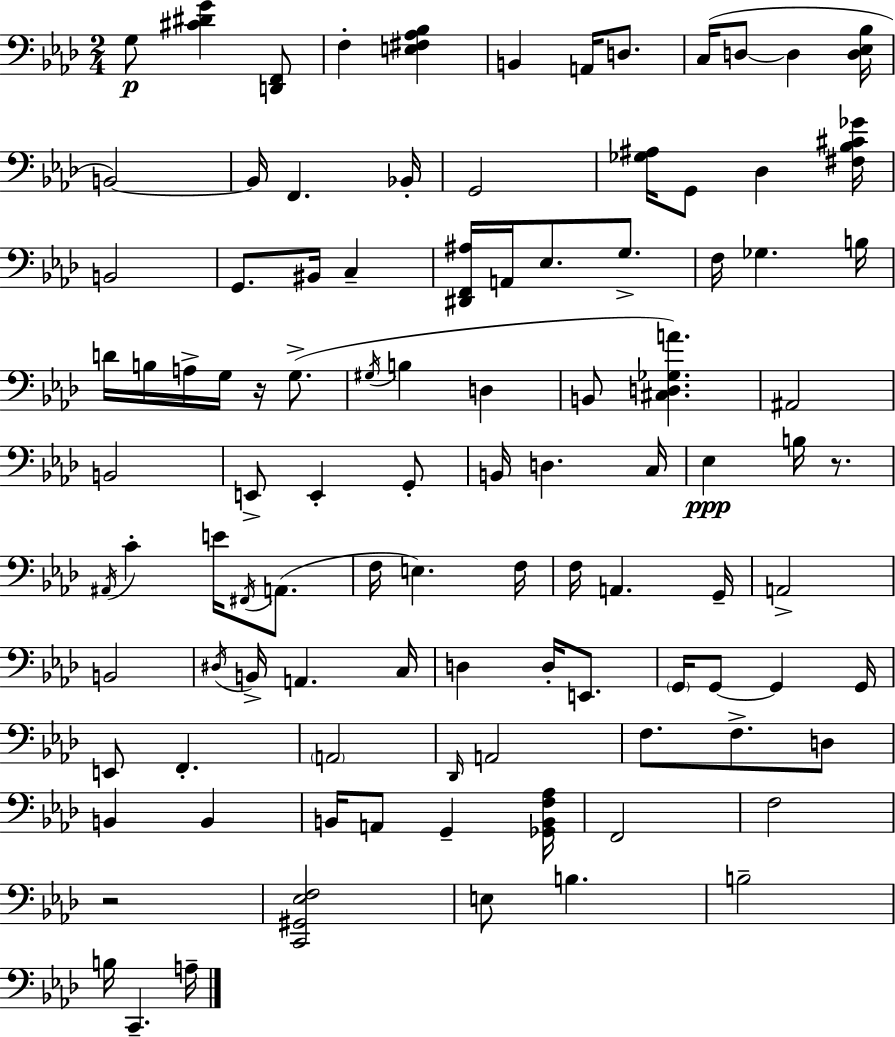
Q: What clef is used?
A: bass